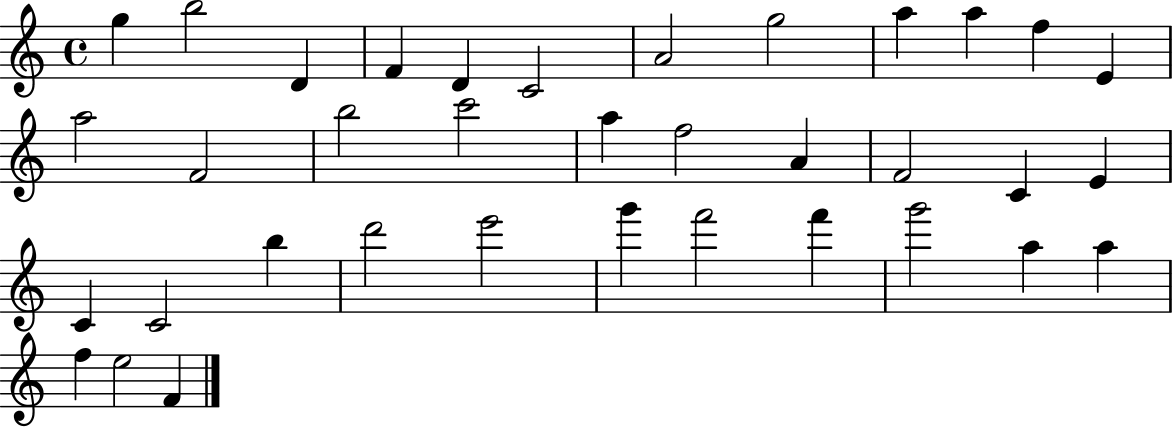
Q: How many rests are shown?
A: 0